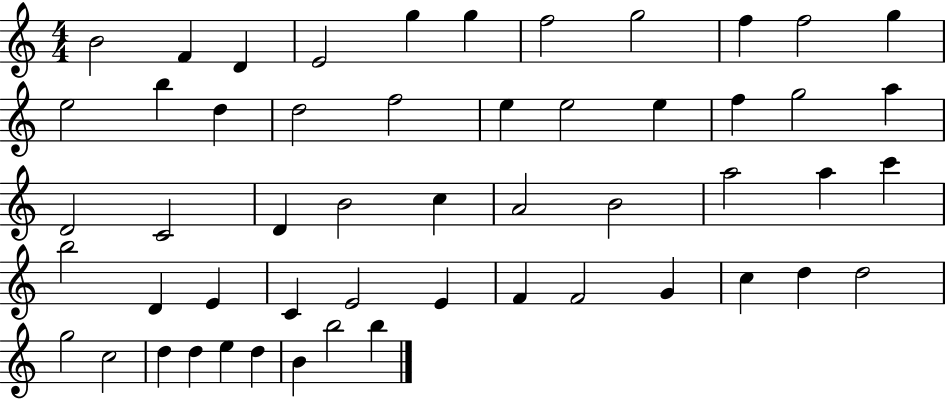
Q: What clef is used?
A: treble